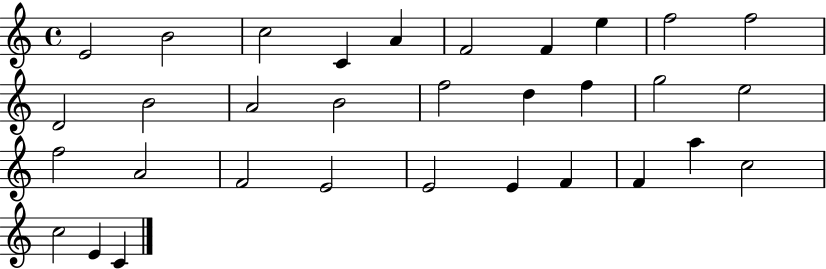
{
  \clef treble
  \time 4/4
  \defaultTimeSignature
  \key c \major
  e'2 b'2 | c''2 c'4 a'4 | f'2 f'4 e''4 | f''2 f''2 | \break d'2 b'2 | a'2 b'2 | f''2 d''4 f''4 | g''2 e''2 | \break f''2 a'2 | f'2 e'2 | e'2 e'4 f'4 | f'4 a''4 c''2 | \break c''2 e'4 c'4 | \bar "|."
}